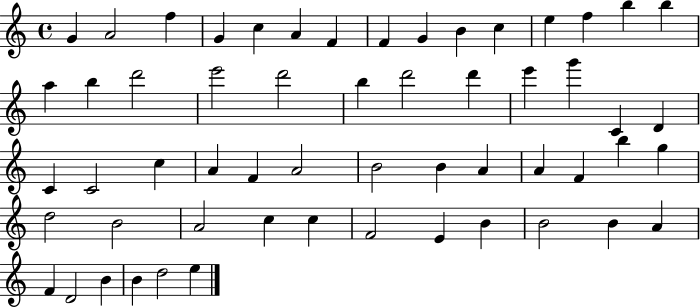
{
  \clef treble
  \time 4/4
  \defaultTimeSignature
  \key c \major
  g'4 a'2 f''4 | g'4 c''4 a'4 f'4 | f'4 g'4 b'4 c''4 | e''4 f''4 b''4 b''4 | \break a''4 b''4 d'''2 | e'''2 d'''2 | b''4 d'''2 d'''4 | e'''4 g'''4 c'4 d'4 | \break c'4 c'2 c''4 | a'4 f'4 a'2 | b'2 b'4 a'4 | a'4 f'4 b''4 g''4 | \break d''2 b'2 | a'2 c''4 c''4 | f'2 e'4 b'4 | b'2 b'4 a'4 | \break f'4 d'2 b'4 | b'4 d''2 e''4 | \bar "|."
}